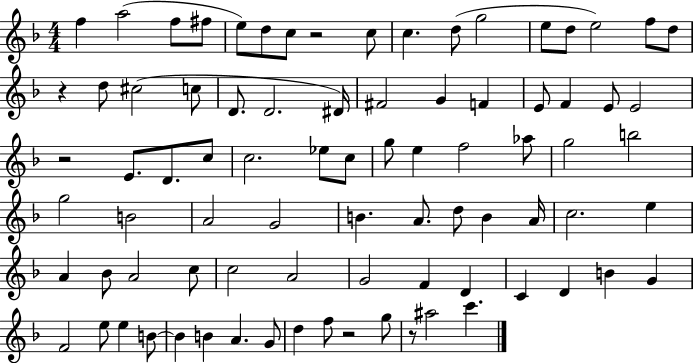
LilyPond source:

{
  \clef treble
  \numericTimeSignature
  \time 4/4
  \key f \major
  f''4 a''2( f''8 fis''8 | e''8) d''8 c''8 r2 c''8 | c''4. d''8( g''2 | e''8 d''8 e''2) f''8 d''8 | \break r4 d''8 cis''2( c''8 | d'8. d'2. dis'16) | fis'2 g'4 f'4 | e'8 f'4 e'8 e'2 | \break r2 e'8. d'8. c''8 | c''2. ees''8 c''8 | g''8 e''4 f''2 aes''8 | g''2 b''2 | \break g''2 b'2 | a'2 g'2 | b'4. a'8. d''8 b'4 a'16 | c''2. e''4 | \break a'4 bes'8 a'2 c''8 | c''2 a'2 | g'2 f'4 d'4 | c'4 d'4 b'4 g'4 | \break f'2 e''8 e''4 b'8~ | b'4 b'4 a'4. g'8 | d''4 f''8 r2 g''8 | r8 ais''2 c'''4. | \break \bar "|."
}